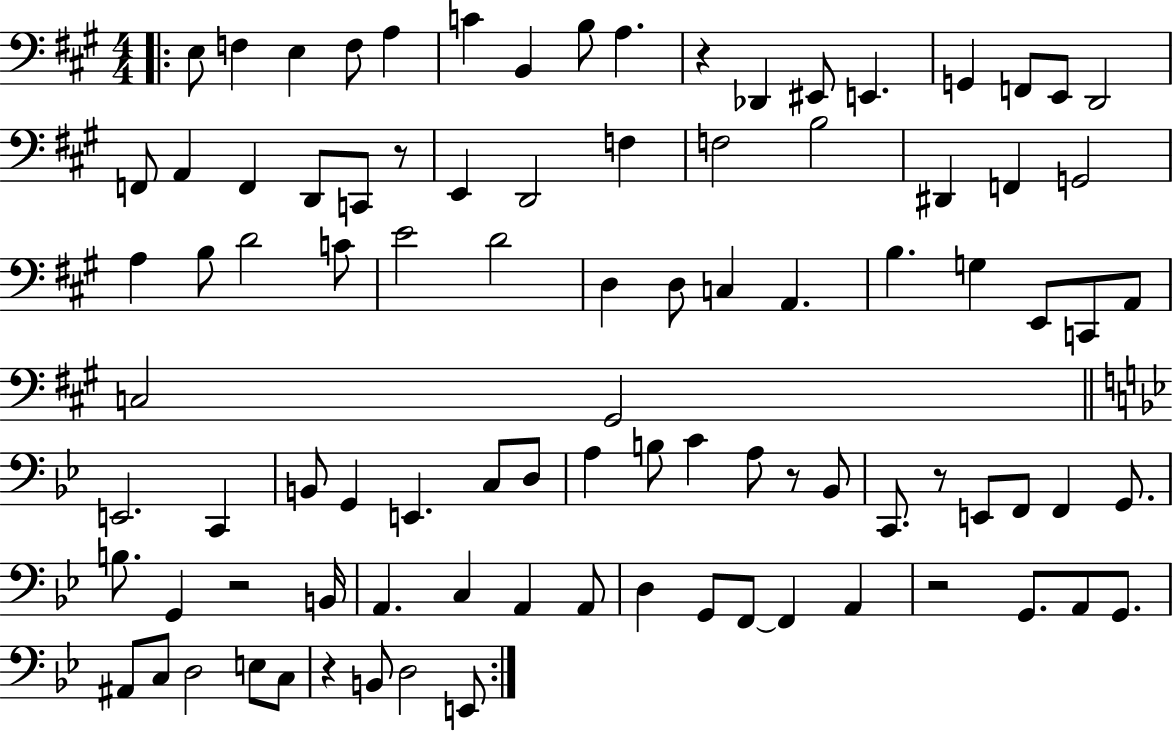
E3/e F3/q E3/q F3/e A3/q C4/q B2/q B3/e A3/q. R/q Db2/q E#2/e E2/q. G2/q F2/e E2/e D2/h F2/e A2/q F2/q D2/e C2/e R/e E2/q D2/h F3/q F3/h B3/h D#2/q F2/q G2/h A3/q B3/e D4/h C4/e E4/h D4/h D3/q D3/e C3/q A2/q. B3/q. G3/q E2/e C2/e A2/e C3/h G#2/h E2/h. C2/q B2/e G2/q E2/q. C3/e D3/e A3/q B3/e C4/q A3/e R/e Bb2/e C2/e. R/e E2/e F2/e F2/q G2/e. B3/e. G2/q R/h B2/s A2/q. C3/q A2/q A2/e D3/q G2/e F2/e F2/q A2/q R/h G2/e. A2/e G2/e. A#2/e C3/e D3/h E3/e C3/e R/q B2/e D3/h E2/e